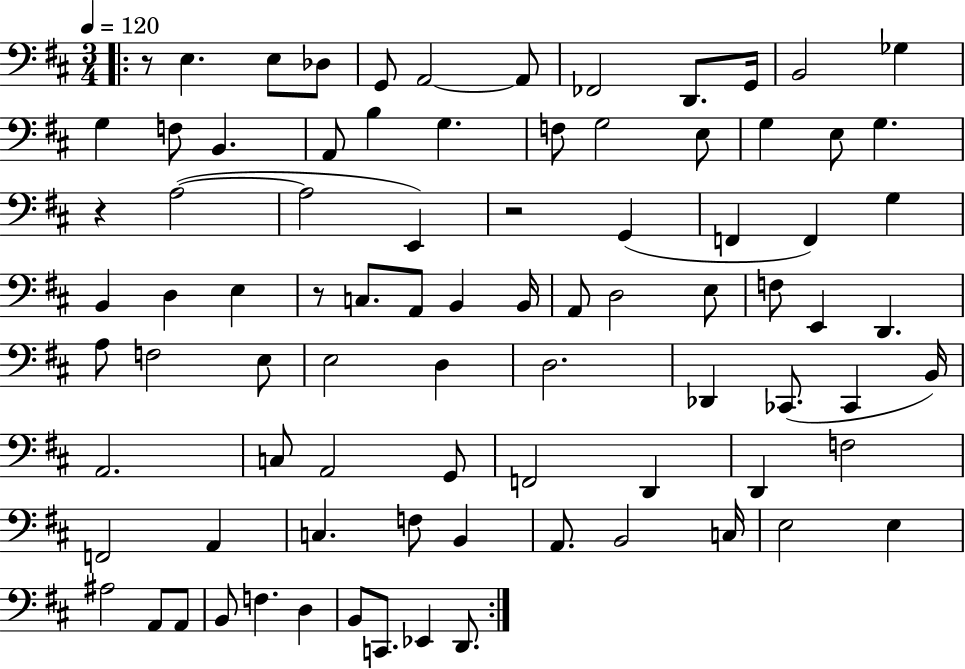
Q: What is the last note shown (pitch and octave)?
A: D2